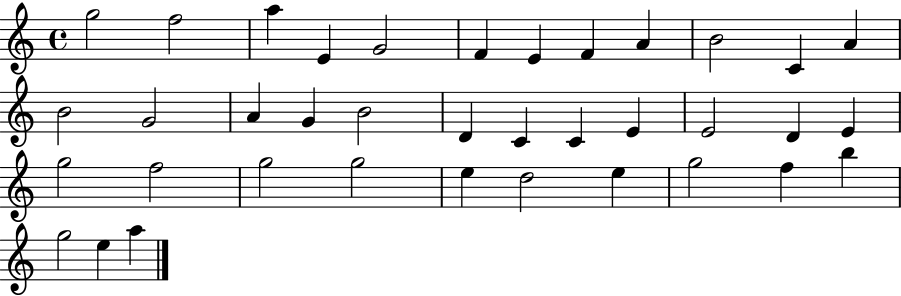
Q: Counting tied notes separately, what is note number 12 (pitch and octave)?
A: A4